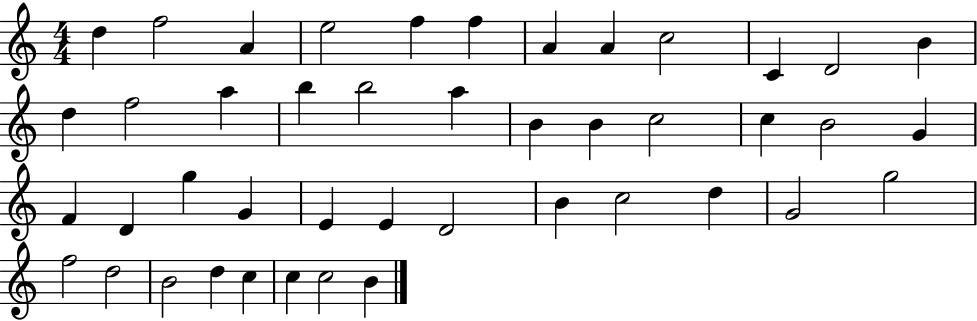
{
  \clef treble
  \numericTimeSignature
  \time 4/4
  \key c \major
  d''4 f''2 a'4 | e''2 f''4 f''4 | a'4 a'4 c''2 | c'4 d'2 b'4 | \break d''4 f''2 a''4 | b''4 b''2 a''4 | b'4 b'4 c''2 | c''4 b'2 g'4 | \break f'4 d'4 g''4 g'4 | e'4 e'4 d'2 | b'4 c''2 d''4 | g'2 g''2 | \break f''2 d''2 | b'2 d''4 c''4 | c''4 c''2 b'4 | \bar "|."
}